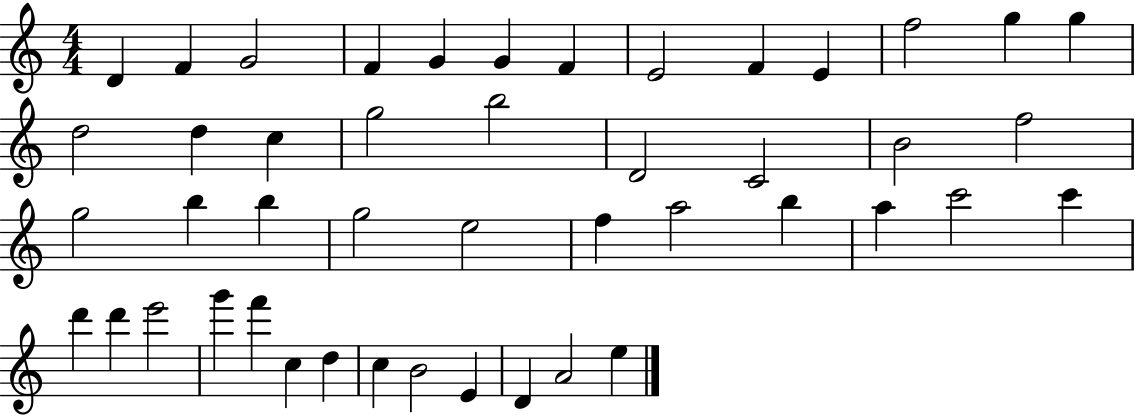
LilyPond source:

{
  \clef treble
  \numericTimeSignature
  \time 4/4
  \key c \major
  d'4 f'4 g'2 | f'4 g'4 g'4 f'4 | e'2 f'4 e'4 | f''2 g''4 g''4 | \break d''2 d''4 c''4 | g''2 b''2 | d'2 c'2 | b'2 f''2 | \break g''2 b''4 b''4 | g''2 e''2 | f''4 a''2 b''4 | a''4 c'''2 c'''4 | \break d'''4 d'''4 e'''2 | g'''4 f'''4 c''4 d''4 | c''4 b'2 e'4 | d'4 a'2 e''4 | \break \bar "|."
}